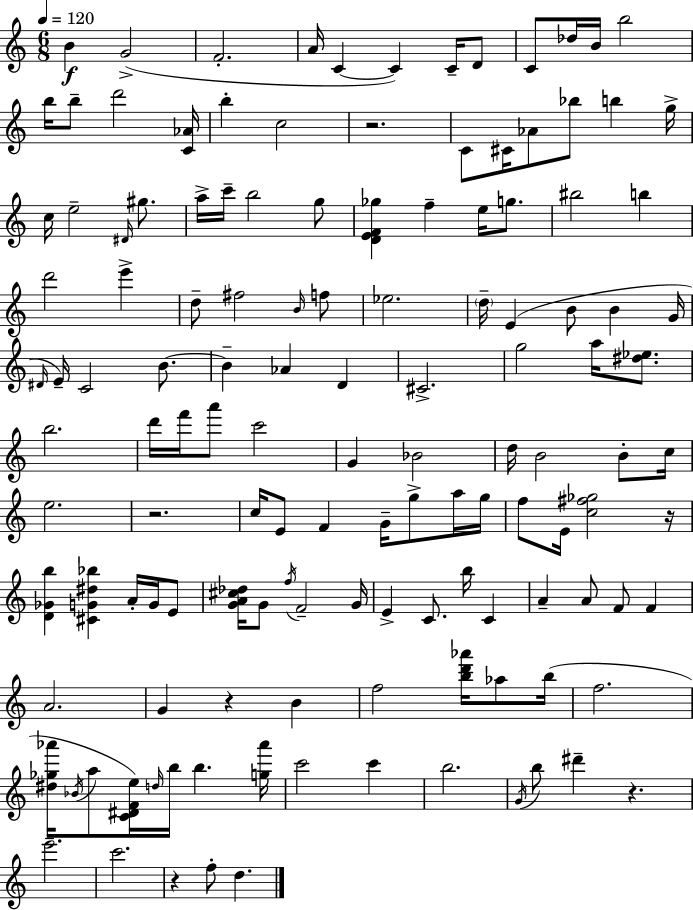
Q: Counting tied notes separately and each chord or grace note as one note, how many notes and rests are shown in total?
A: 133